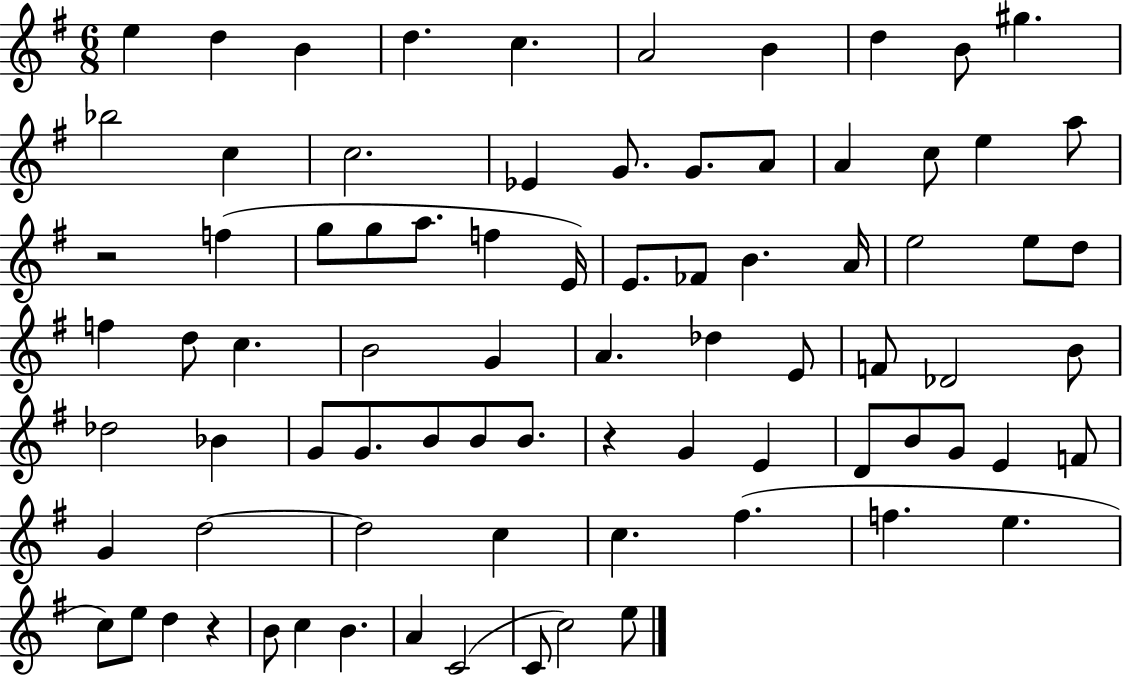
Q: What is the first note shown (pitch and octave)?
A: E5